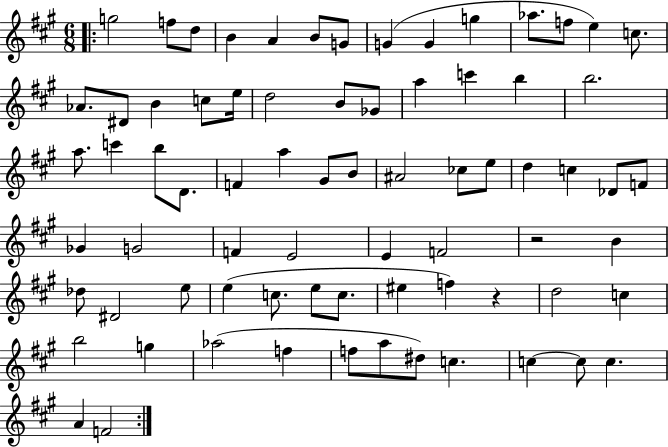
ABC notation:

X:1
T:
M:6/8
L:1/8
K:A
|: =g4 =f d | B2 A2 B =G | (=G2 =G2 =g2 | _a3/2 =f e2) =c3/2 |
_A3/2 ^D B2 =c e/2 | d4 B _G | a2 =c'2 b2 | b6 |
a3/2 =c'2 b D3/2 | =F2 a2 G B | ^A4 _c e | d2 =c2 _D =F |
_G2 =G4 | =F2 E4 | E2 =F4 | z4 B2 |
_d ^D4 e | (e2 =c3/2 e =c3/2 | ^e2 =f2) z2 | d4 =c2 |
b4 =g2 | (_a4 =f2 | =f a ^d) =c3 | =c2- =c =c3 |
A2 =F4 :|